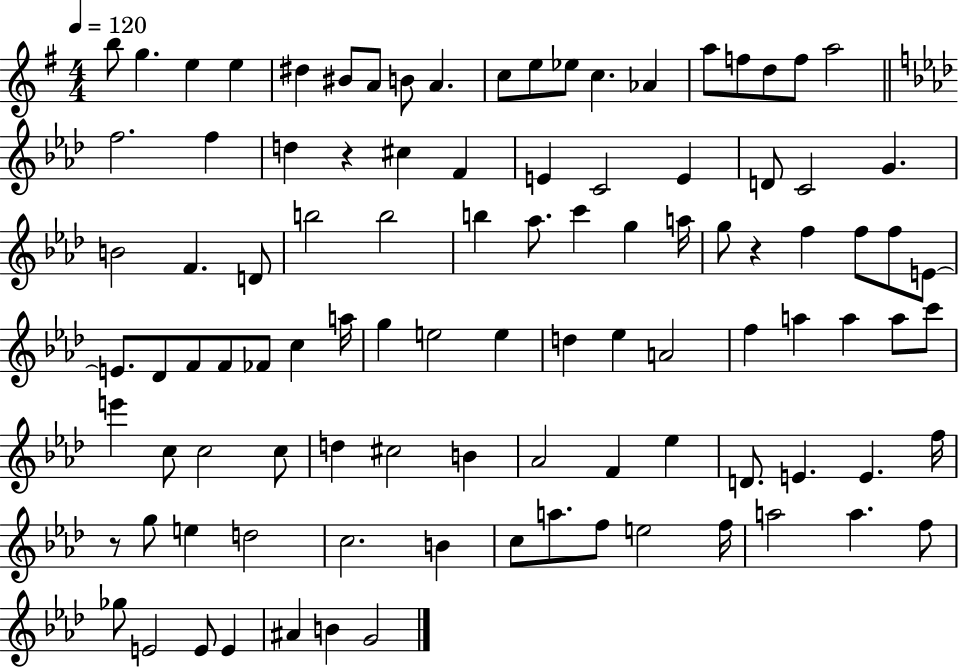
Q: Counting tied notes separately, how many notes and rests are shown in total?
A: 100